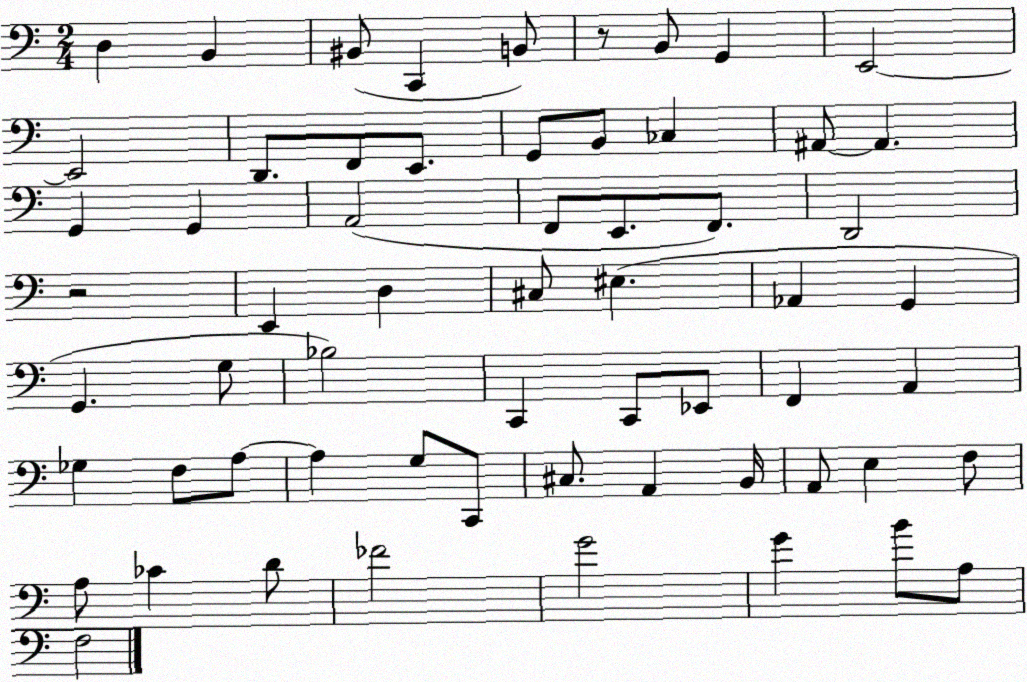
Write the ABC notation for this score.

X:1
T:
M:2/4
L:1/8
K:C clef=bass
D,2 B,,2 | (^B,, C,,2 =B,,) | z B,, G,,2 | E,,4- |
E,,4 | D,,3/2 F,, E,,3/2 | G,, B,, _C,2 | ^A,,- ^A,,3 |
G,,2 G,,2 | (A,,4 | F,, E,,3/2 F,,3/2) | D,,4 |
z4 | E,,2 D,2 | ^C, (^E,3 | _A,,2 G,,2 |
G,,3 G, | _B,4) | C,,2 C,, _E,, | F,,2 A,,2 |
_G,2 F, A,- | A,2 G, C,, | ^C,3/2 A,,2 B,,/2 | A,, E,2 F, |
A, _C2 D | _F4 | G4 | G2 B A, |
F,4 |]